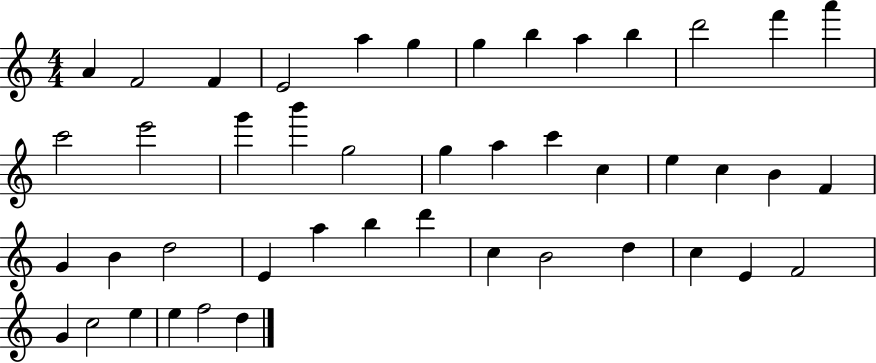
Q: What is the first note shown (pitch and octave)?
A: A4